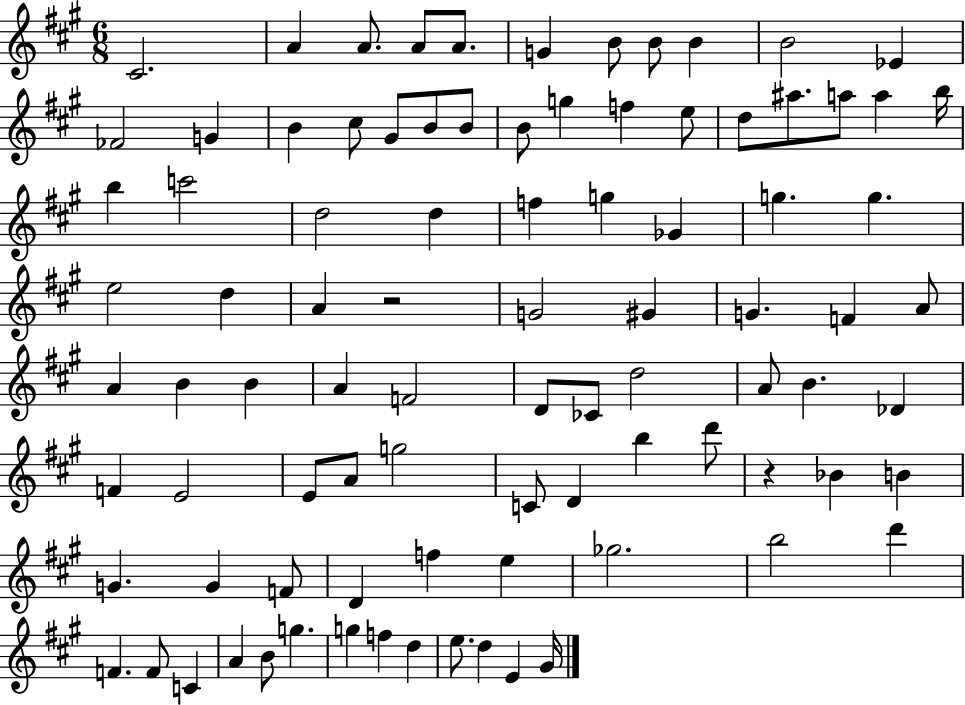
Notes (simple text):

C#4/h. A4/q A4/e. A4/e A4/e. G4/q B4/e B4/e B4/q B4/h Eb4/q Fb4/h G4/q B4/q C#5/e G#4/e B4/e B4/e B4/e G5/q F5/q E5/e D5/e A#5/e. A5/e A5/q B5/s B5/q C6/h D5/h D5/q F5/q G5/q Gb4/q G5/q. G5/q. E5/h D5/q A4/q R/h G4/h G#4/q G4/q. F4/q A4/e A4/q B4/q B4/q A4/q F4/h D4/e Cb4/e D5/h A4/e B4/q. Db4/q F4/q E4/h E4/e A4/e G5/h C4/e D4/q B5/q D6/e R/q Bb4/q B4/q G4/q. G4/q F4/e D4/q F5/q E5/q Gb5/h. B5/h D6/q F4/q. F4/e C4/q A4/q B4/e G5/q. G5/q F5/q D5/q E5/e. D5/q E4/q G#4/s